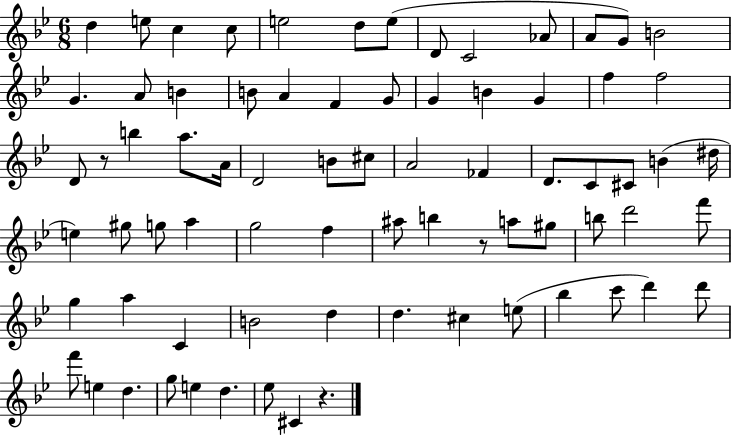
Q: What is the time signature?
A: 6/8